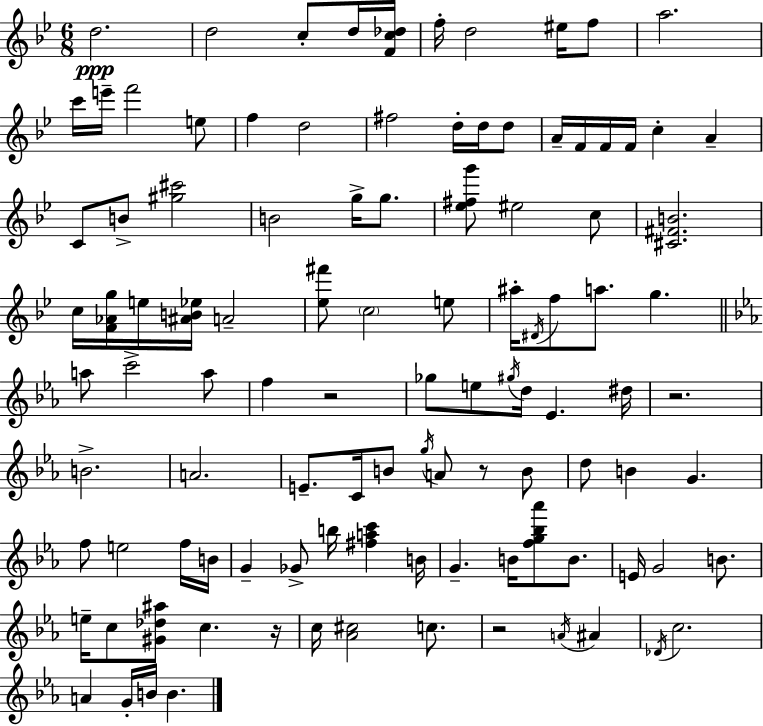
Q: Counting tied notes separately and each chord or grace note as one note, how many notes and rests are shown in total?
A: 106